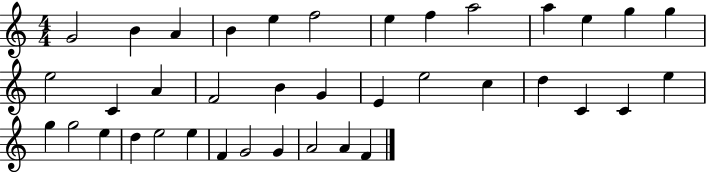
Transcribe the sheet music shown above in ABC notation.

X:1
T:
M:4/4
L:1/8
K:C
G4 B2 A2 | B2 e2 f4 | e2 f2 a4 | a2 e2 g2 g2 |
e4 C2 A2 | F4 B2 G2 | E2 e4 c2 | d2 C2 C2 e2 |
g2 g4 e2 | d2 e4 e2 | F2 G4 G2 | A4 A2 F2 |]